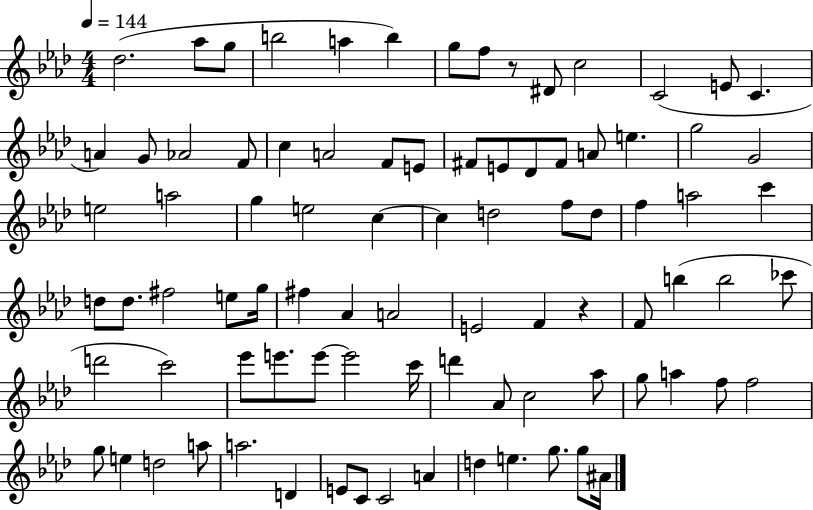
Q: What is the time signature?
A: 4/4